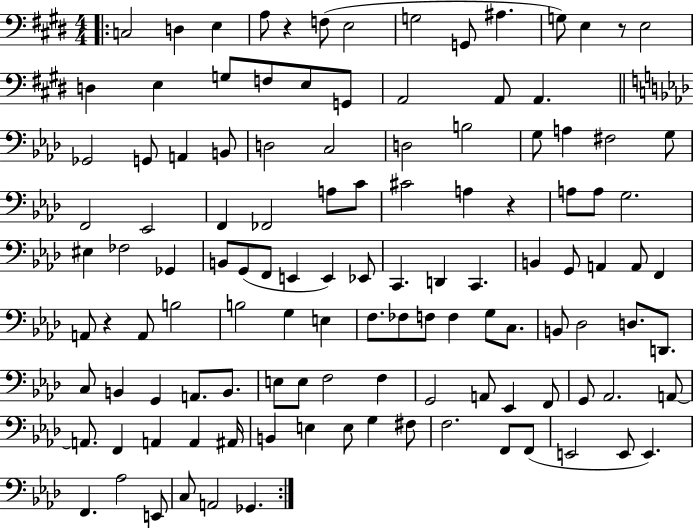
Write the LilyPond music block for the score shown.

{
  \clef bass
  \numericTimeSignature
  \time 4/4
  \key e \major
  \repeat volta 2 { \bar ".|:" c2 d4 e4 | a8 r4 f8( e2 | g2 g,8 ais4. | g8) e4 r8 e2 | \break d4 e4 g8 f8 e8 g,8 | a,2 a,8 a,4. | \bar "||" \break \key f \minor ges,2 g,8 a,4 b,8 | d2 c2 | d2 b2 | g8 a4 fis2 g8 | \break f,2 ees,2 | f,4 fes,2 a8 c'8 | cis'2 a4 r4 | a8 a8 g2. | \break eis4 fes2 ges,4 | b,8 g,8( f,8 e,4 e,4) ees,8 | c,4. d,4 c,4. | b,4 g,8 a,4 a,8 f,4 | \break a,8 r4 a,8 b2 | b2 g4 e4 | f8. fes8 f8 f4 g8 c8. | b,8 des2 d8. d,8. | \break c8 b,4 g,4 a,8. b,8. | e8 e8 f2 f4 | g,2 a,8 ees,4 f,8 | g,8 aes,2. a,8~ | \break a,8. f,4 a,4 a,4 ais,16 | b,4 e4 e8 g4 fis8 | f2. f,8 f,8( | e,2 e,8 e,4.) | \break f,4. aes2 e,8 | c8 a,2 ges,4. | }
}